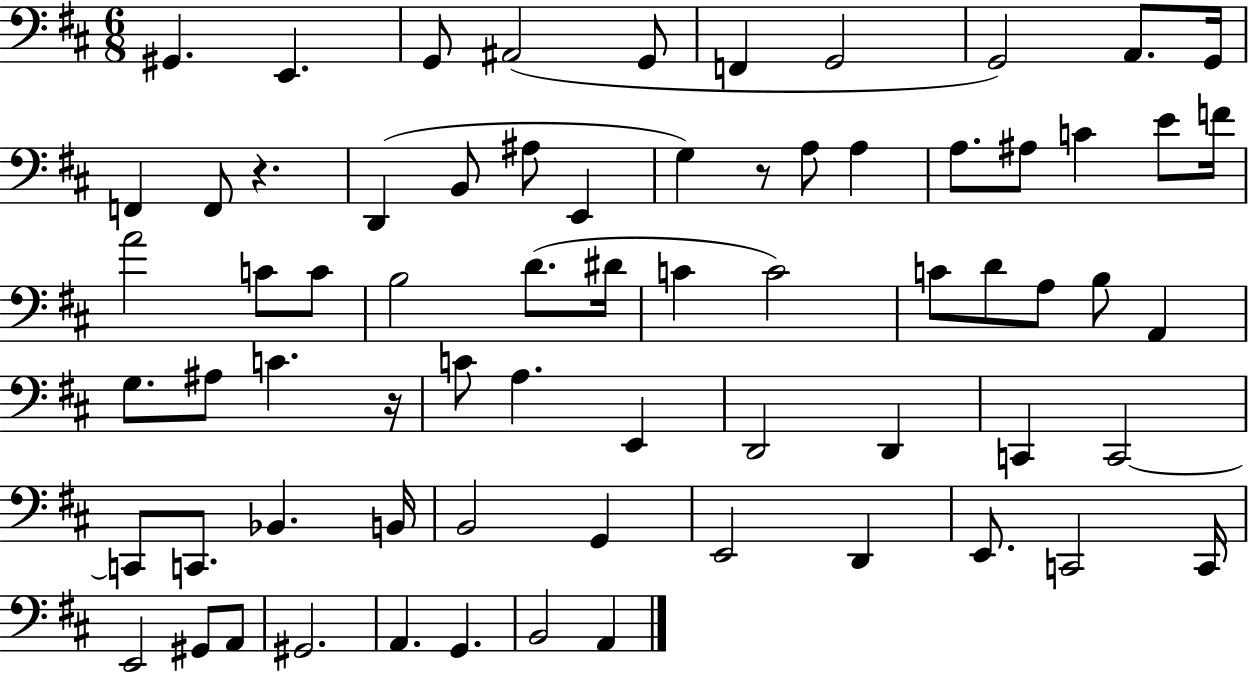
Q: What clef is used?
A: bass